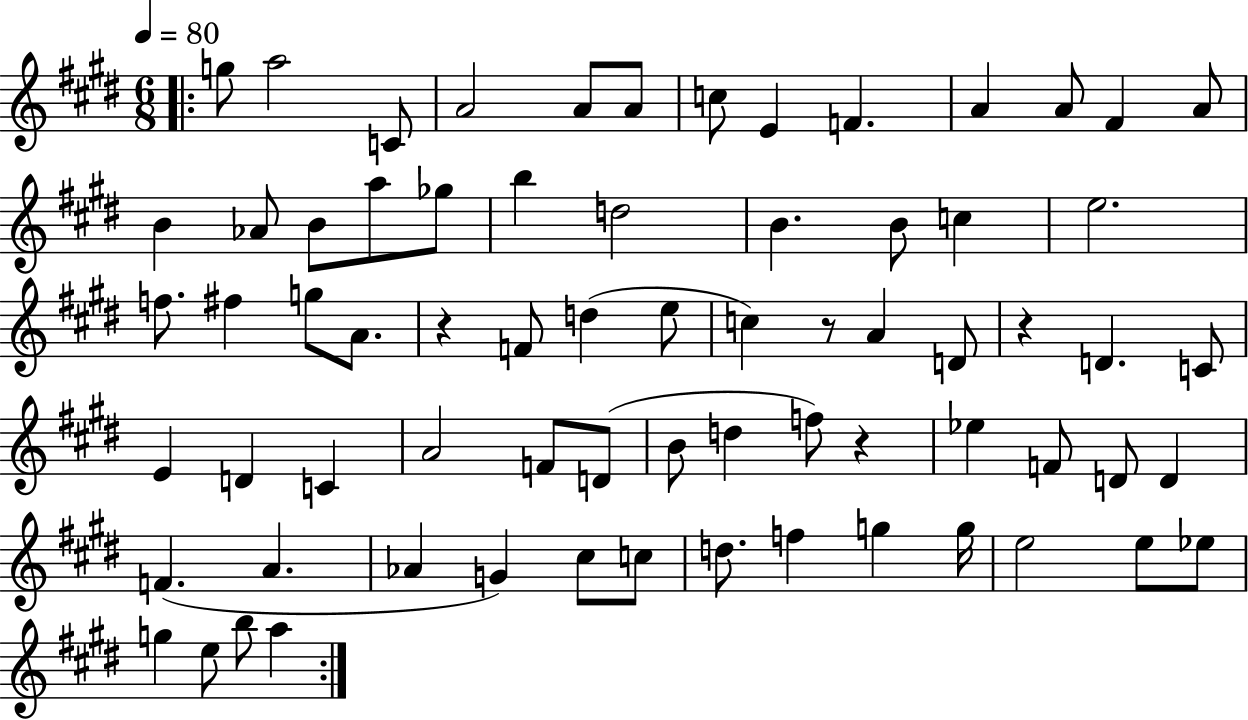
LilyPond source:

{
  \clef treble
  \numericTimeSignature
  \time 6/8
  \key e \major
  \tempo 4 = 80
  \repeat volta 2 { \bar ".|:" g''8 a''2 c'8 | a'2 a'8 a'8 | c''8 e'4 f'4. | a'4 a'8 fis'4 a'8 | \break b'4 aes'8 b'8 a''8 ges''8 | b''4 d''2 | b'4. b'8 c''4 | e''2. | \break f''8. fis''4 g''8 a'8. | r4 f'8 d''4( e''8 | c''4) r8 a'4 d'8 | r4 d'4. c'8 | \break e'4 d'4 c'4 | a'2 f'8 d'8( | b'8 d''4 f''8) r4 | ees''4 f'8 d'8 d'4 | \break f'4.( a'4. | aes'4 g'4) cis''8 c''8 | d''8. f''4 g''4 g''16 | e''2 e''8 ees''8 | \break g''4 e''8 b''8 a''4 | }
}